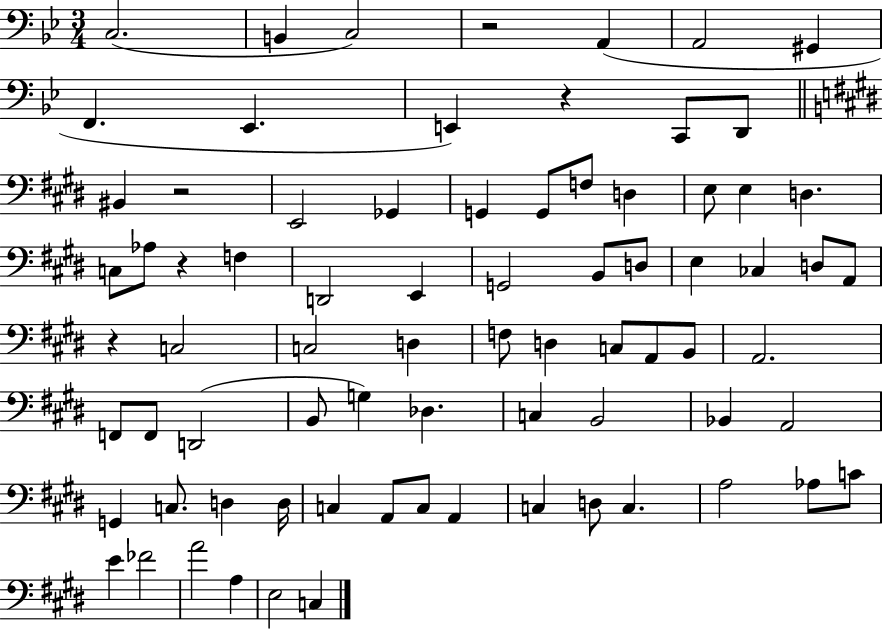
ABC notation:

X:1
T:
M:3/4
L:1/8
K:Bb clef=bass
(C,6 | =B,,2 C,4) | z4 (A,,2 | A,,4 ^G,,2 |
F,,3 E,,3 | =E,,2) z2 C,, D,, ||
K:E clef=bass
^B,,2 z4 | E,,4 _G,,2 | =G,,2 =G,, =F, =D,2 | E, E,2 =D,3 |
=C, _A, z2 =F,2 | =D,,4 E,,2 | =G,,4 B,, =D, | E,2 _C,2 =D, A,, |
z2 =C,4 | =C,4 =D,2 | =F, =D,2 =C, A,, B,, | A,,6 |
=F,, =F,, (=D,,4 | B,, =G,2) _D,3 | =C,2 B,,4 | _B,,2 A,,4 |
=G,,2 =C,3/2 =D,2 =D,/2 | =C,2 A,, =C, A,,2 | =C,2 =D, =C,3 | A,4 _A, =C |
E2 _F4 | A4 A,2 | E,4 =C,2 |]